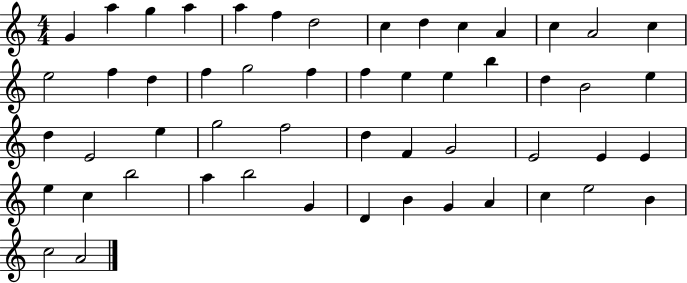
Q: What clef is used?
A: treble